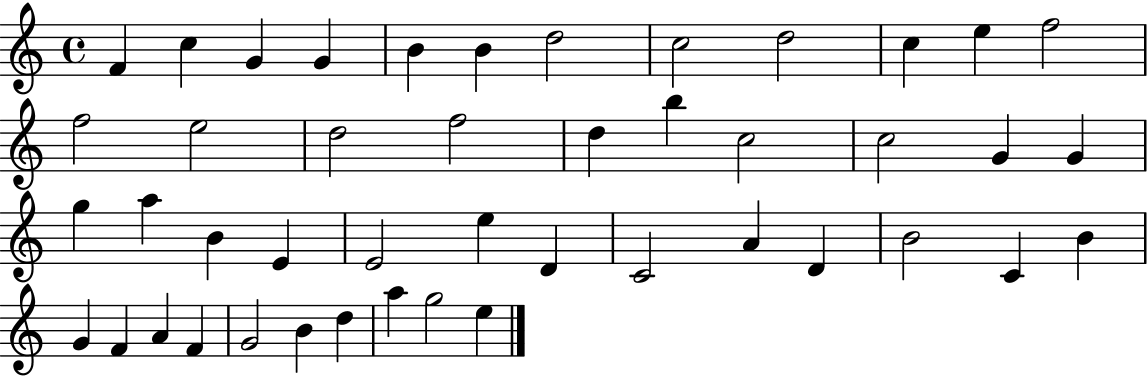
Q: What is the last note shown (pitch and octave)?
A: E5